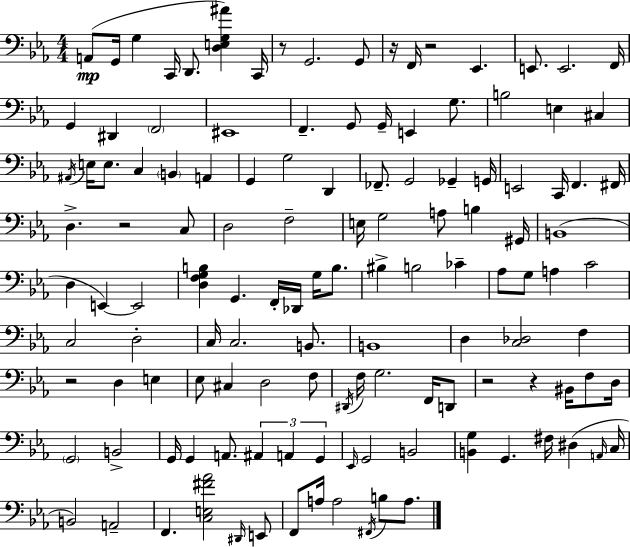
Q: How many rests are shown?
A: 7